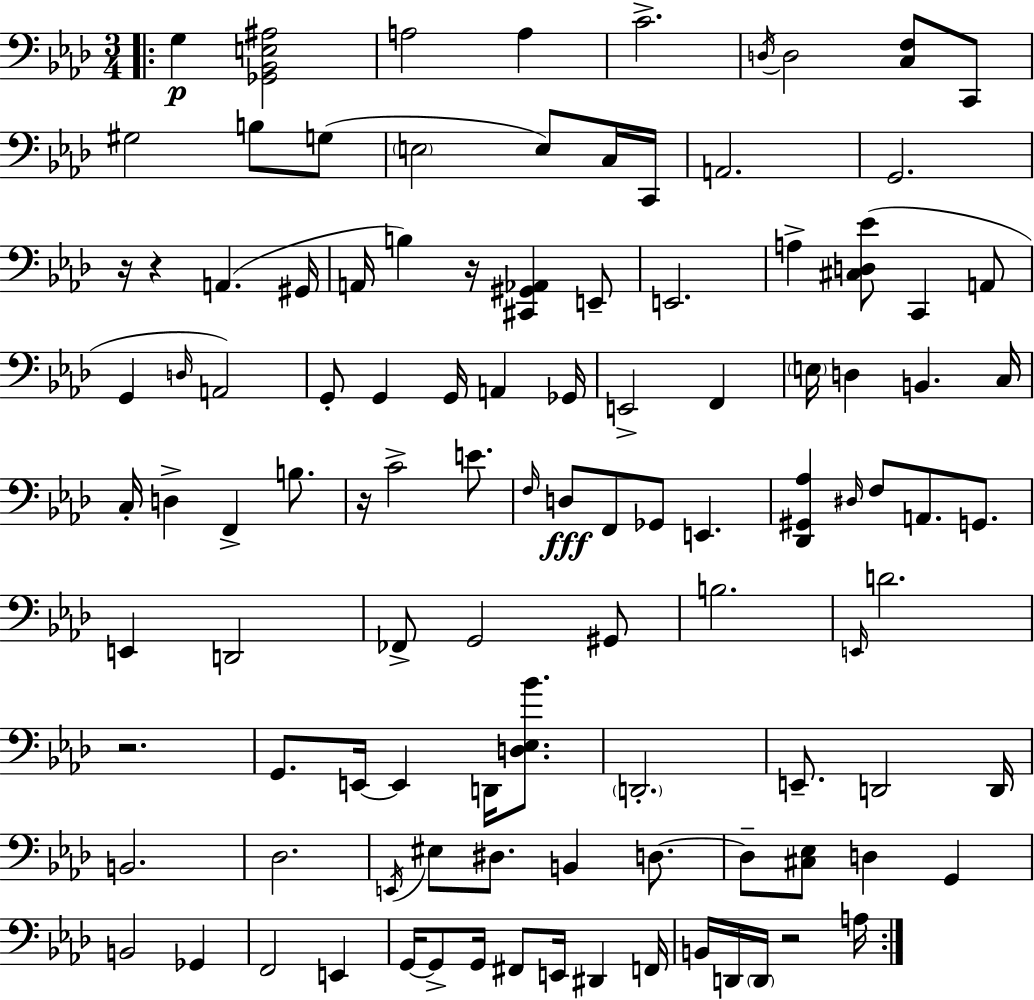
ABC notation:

X:1
T:
M:3/4
L:1/8
K:Ab clef=bass
|: !p!G,2 [_G,,B,,=E,^A,]4 | =A,4 =A,2 | !accent!C6 | {/=D,/2} =D,4 [C,F,] C,, |
^G,4 =B, (=G, | =E,4 =E,) C,/2 C,,/2 | =A,,6 | G,,6 |
z/2 z2 (=A,,3 ^G,,/2 | =A,,/2 =B,2) z/2 [^C,,^G,,_A,,]2 !tenuto!=E,, | =E,,6 | !accent!=A,2 ([^C,=D,E] =C,,2 =A,, |
G,,2 {=D,/2} =A,,4) | .G,, G,,2 G,,/2 =A,,2 _G,,/2 | !accent!=E,,4 F,,2 | =E,/2 =D,2 =B,,3 C,/2 |
.C,/2 !accent!=D,2 !accent!F,,2 =B,3/2 | z/2 !accent!C4 =E3/2 | {F,/2} !fff!=D, F,, _G,, =E,,3 | [D,,^G,,A,]2 {^D,/2} F, =A,,3/2 =G,,3/2 |
=E,,2 =D,,4 | !accent!_F,, G,,4 ^G,, | =B,6 | {=E,,/2} =D6 |
z6 | G,,3/2 =E,,/2- =E,,2 =D,,/2 [=D,_E,B]3/2 | .=D,,6 | !tenuto!=E,,3/2 =D,,4 =D,,/2 |
=B,,6 | D,6 | {/=E,,/2} ^E, ^D,3/2 =B,,2 =D,3/2- | !tenuto!=D, [^C,E,] =D,2 G,,2 |
=B,,4 _G,,2 | F,,4 =E,,2 | G,,/2- !accent!G,, G,,/2 ^F,, =E,,/2 ^D,,2 =F,,/2 | =B,,/2 =D,,/2 =D,,/2 z4 =A,/2 :|